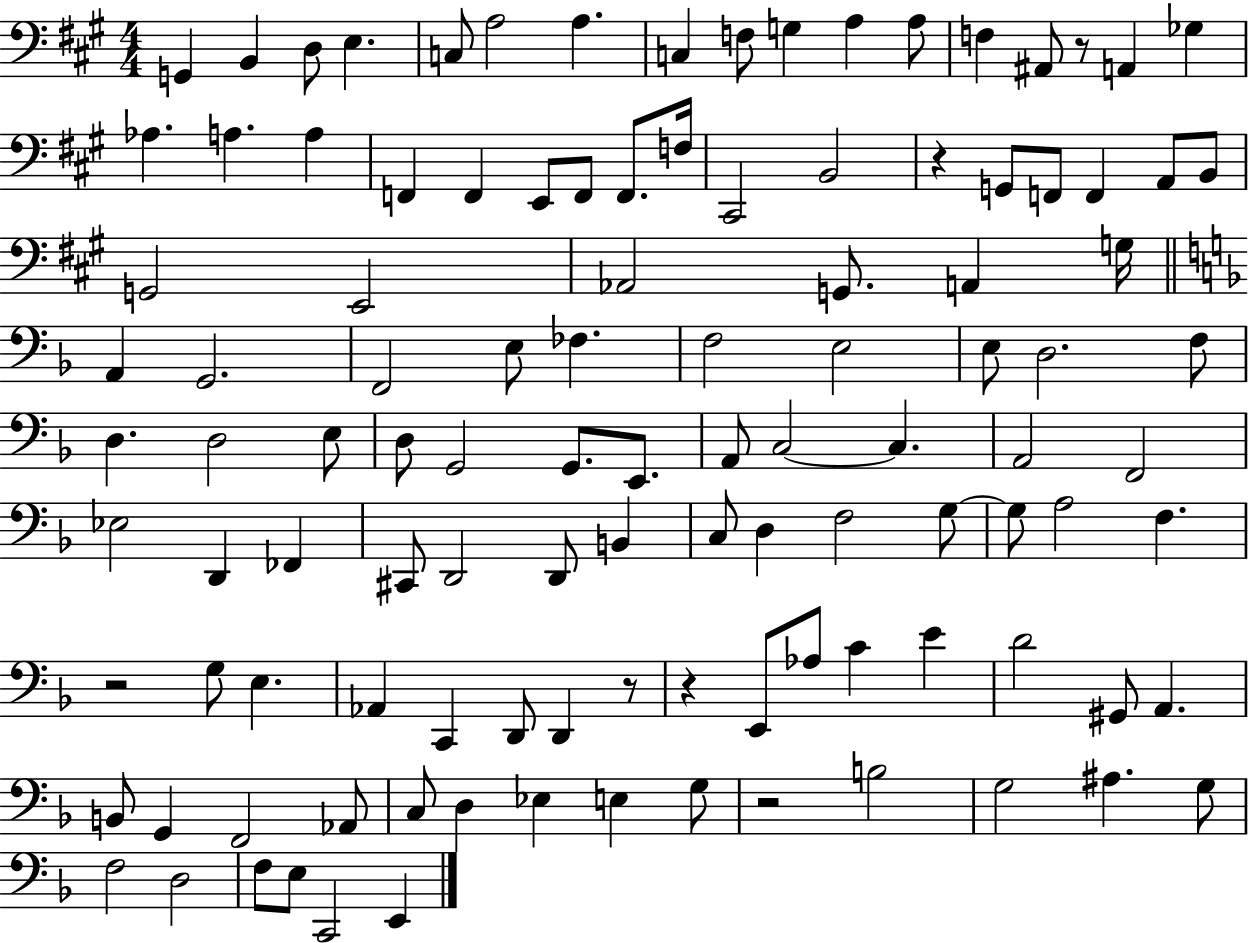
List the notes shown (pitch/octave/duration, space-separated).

G2/q B2/q D3/e E3/q. C3/e A3/h A3/q. C3/q F3/e G3/q A3/q A3/e F3/q A#2/e R/e A2/q Gb3/q Ab3/q. A3/q. A3/q F2/q F2/q E2/e F2/e F2/e. F3/s C#2/h B2/h R/q G2/e F2/e F2/q A2/e B2/e G2/h E2/h Ab2/h G2/e. A2/q G3/s A2/q G2/h. F2/h E3/e Fb3/q. F3/h E3/h E3/e D3/h. F3/e D3/q. D3/h E3/e D3/e G2/h G2/e. E2/e. A2/e C3/h C3/q. A2/h F2/h Eb3/h D2/q Fb2/q C#2/e D2/h D2/e B2/q C3/e D3/q F3/h G3/e G3/e A3/h F3/q. R/h G3/e E3/q. Ab2/q C2/q D2/e D2/q R/e R/q E2/e Ab3/e C4/q E4/q D4/h G#2/e A2/q. B2/e G2/q F2/h Ab2/e C3/e D3/q Eb3/q E3/q G3/e R/h B3/h G3/h A#3/q. G3/e F3/h D3/h F3/e E3/e C2/h E2/q